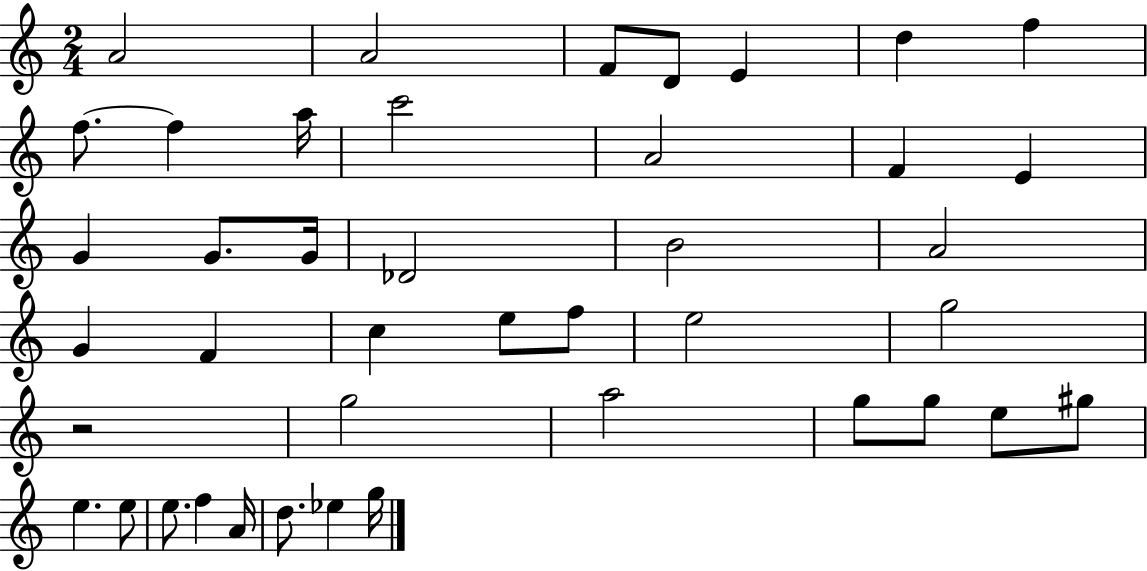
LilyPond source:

{
  \clef treble
  \numericTimeSignature
  \time 2/4
  \key c \major
  a'2 | a'2 | f'8 d'8 e'4 | d''4 f''4 | \break f''8.~ f''4 a''16 | c'''2 | a'2 | f'4 e'4 | \break g'4 g'8. g'16 | des'2 | b'2 | a'2 | \break g'4 f'4 | c''4 e''8 f''8 | e''2 | g''2 | \break r2 | g''2 | a''2 | g''8 g''8 e''8 gis''8 | \break e''4. e''8 | e''8. f''4 a'16 | d''8. ees''4 g''16 | \bar "|."
}